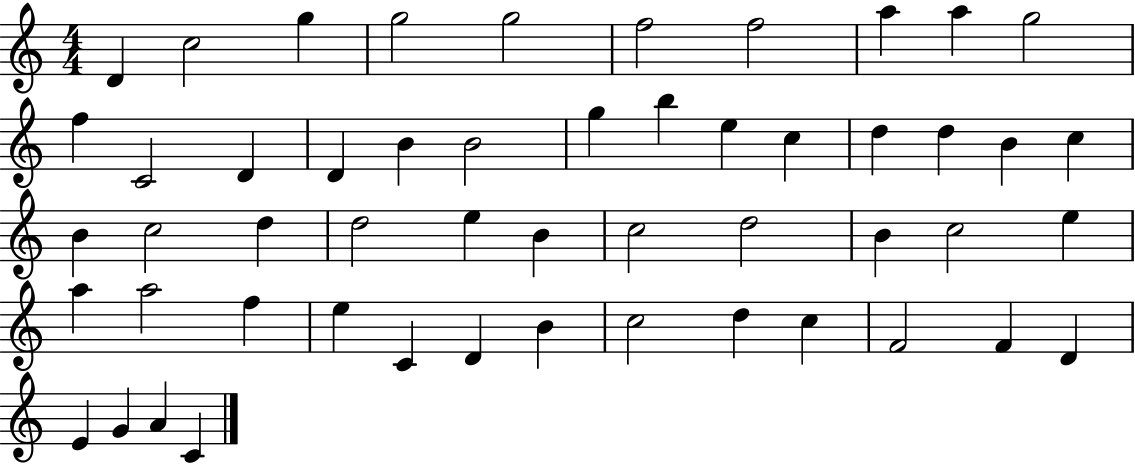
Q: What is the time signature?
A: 4/4